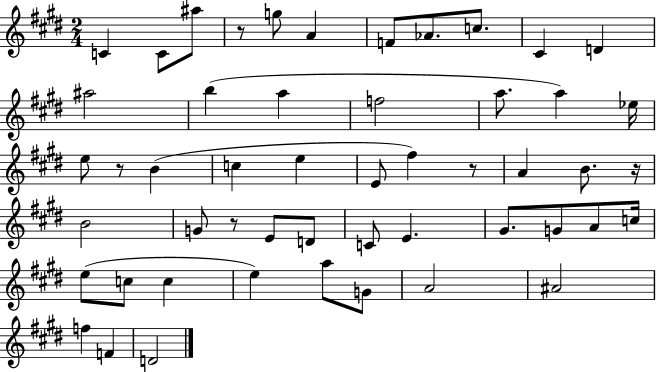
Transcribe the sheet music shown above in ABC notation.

X:1
T:
M:2/4
L:1/8
K:E
=C2 =C ^a | z =g A2 | =F _A3/2 =c3/2 | C2 =D2 |
^a4 | (b2 a2 | =f4 | a3/2 a2) _e/2 |
e z (B2 | =c2 e2 | E f2) z | A2 B3/2 z/2 |
B4 | =G z E =D | =C E3 | G3/2 =G A =c/2 |
(e =c =c2 | e2) a =G | A4 | ^A4 |
=f2 =F2 | =D4 |]